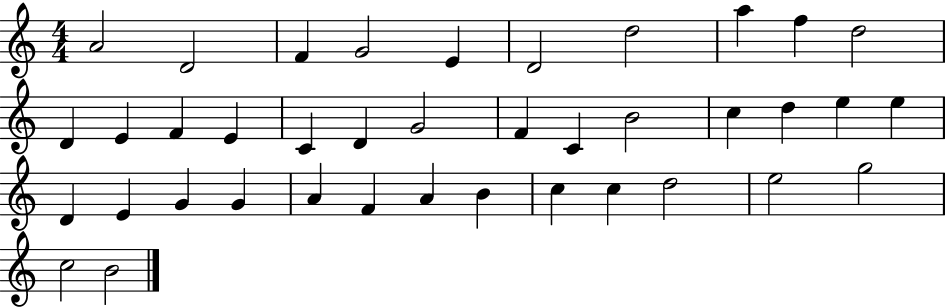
{
  \clef treble
  \numericTimeSignature
  \time 4/4
  \key c \major
  a'2 d'2 | f'4 g'2 e'4 | d'2 d''2 | a''4 f''4 d''2 | \break d'4 e'4 f'4 e'4 | c'4 d'4 g'2 | f'4 c'4 b'2 | c''4 d''4 e''4 e''4 | \break d'4 e'4 g'4 g'4 | a'4 f'4 a'4 b'4 | c''4 c''4 d''2 | e''2 g''2 | \break c''2 b'2 | \bar "|."
}